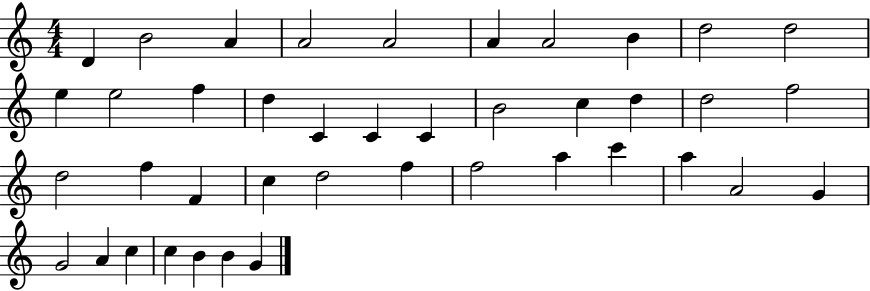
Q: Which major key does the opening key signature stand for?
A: C major